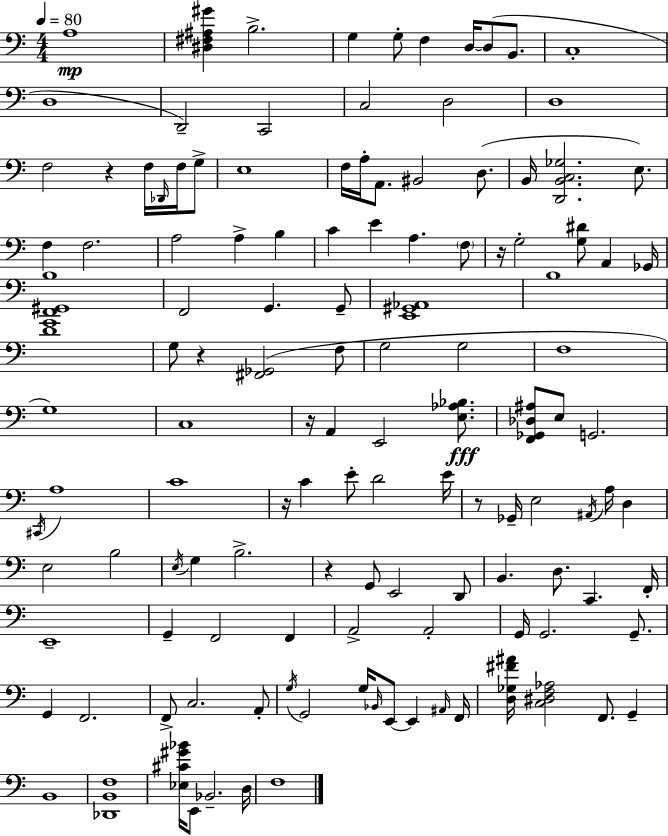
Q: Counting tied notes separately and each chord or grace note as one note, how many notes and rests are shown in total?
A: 128